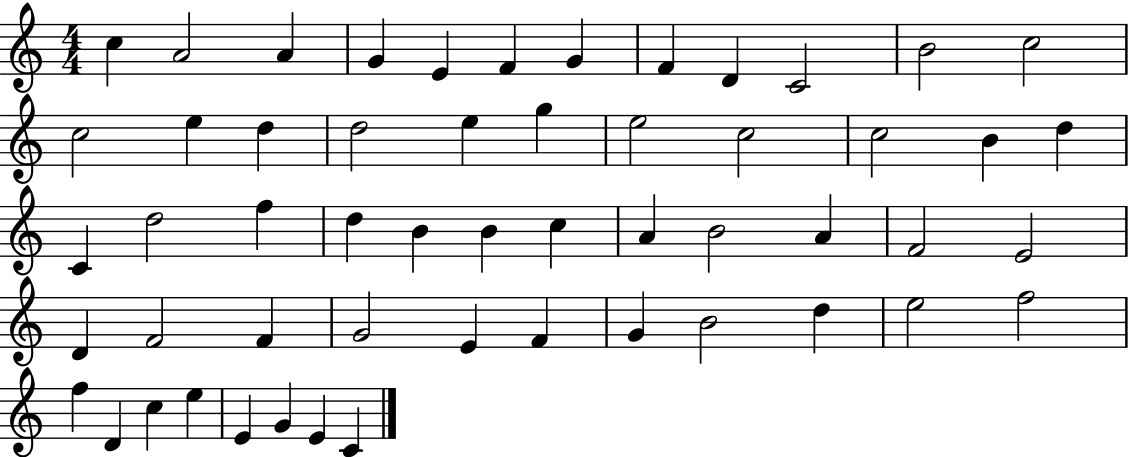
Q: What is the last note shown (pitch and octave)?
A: C4